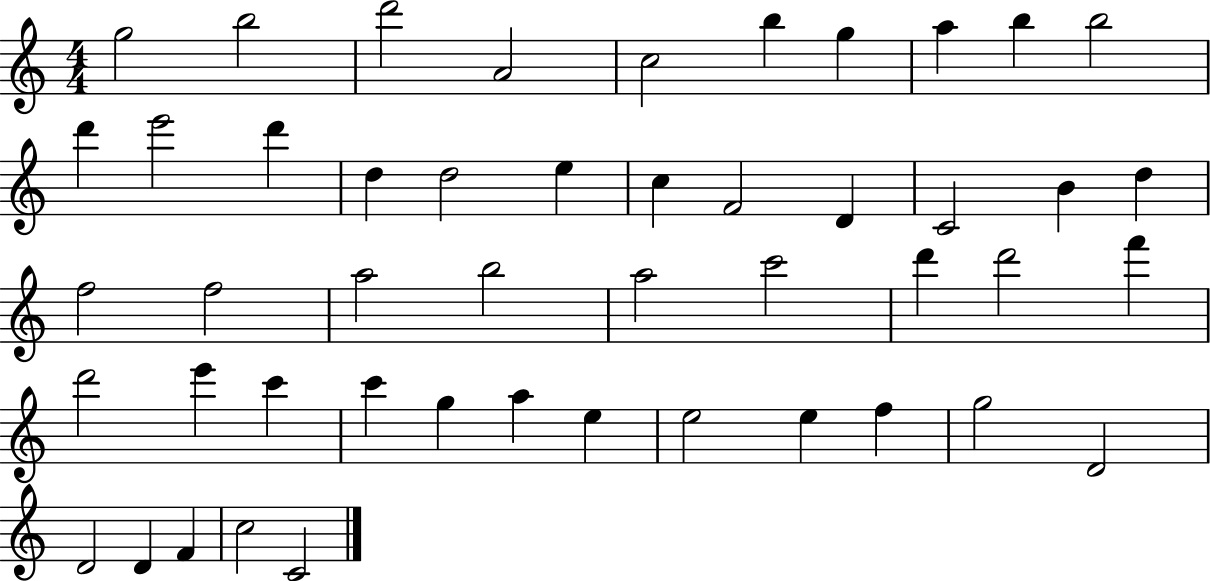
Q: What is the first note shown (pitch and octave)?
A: G5